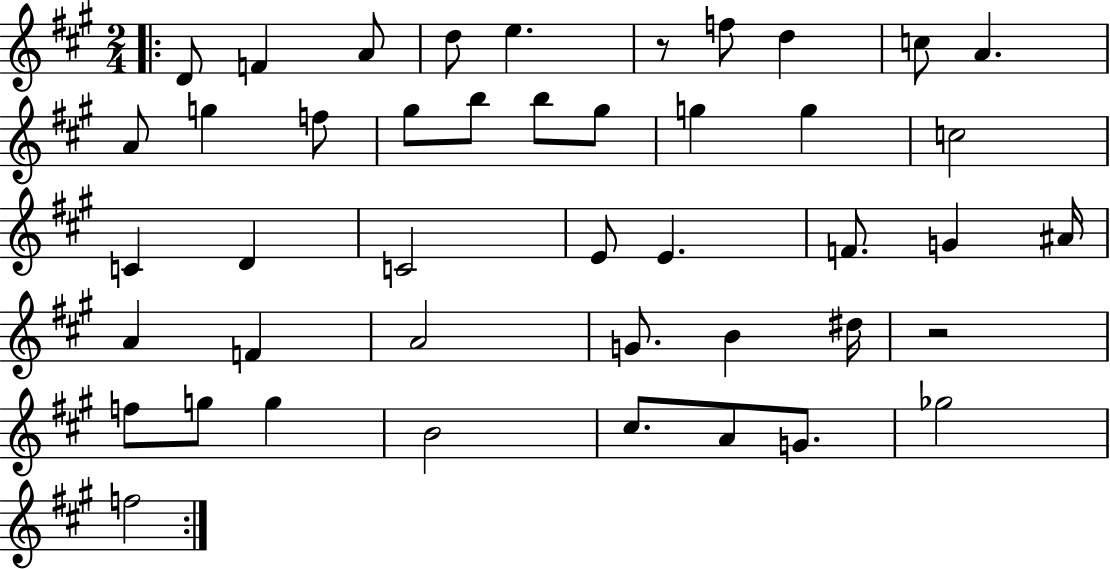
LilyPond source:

{
  \clef treble
  \numericTimeSignature
  \time 2/4
  \key a \major
  \repeat volta 2 { \bar ".|:" d'8 f'4 a'8 | d''8 e''4. | r8 f''8 d''4 | c''8 a'4. | \break a'8 g''4 f''8 | gis''8 b''8 b''8 gis''8 | g''4 g''4 | c''2 | \break c'4 d'4 | c'2 | e'8 e'4. | f'8. g'4 ais'16 | \break a'4 f'4 | a'2 | g'8. b'4 dis''16 | r2 | \break f''8 g''8 g''4 | b'2 | cis''8. a'8 g'8. | ges''2 | \break f''2 | }
}